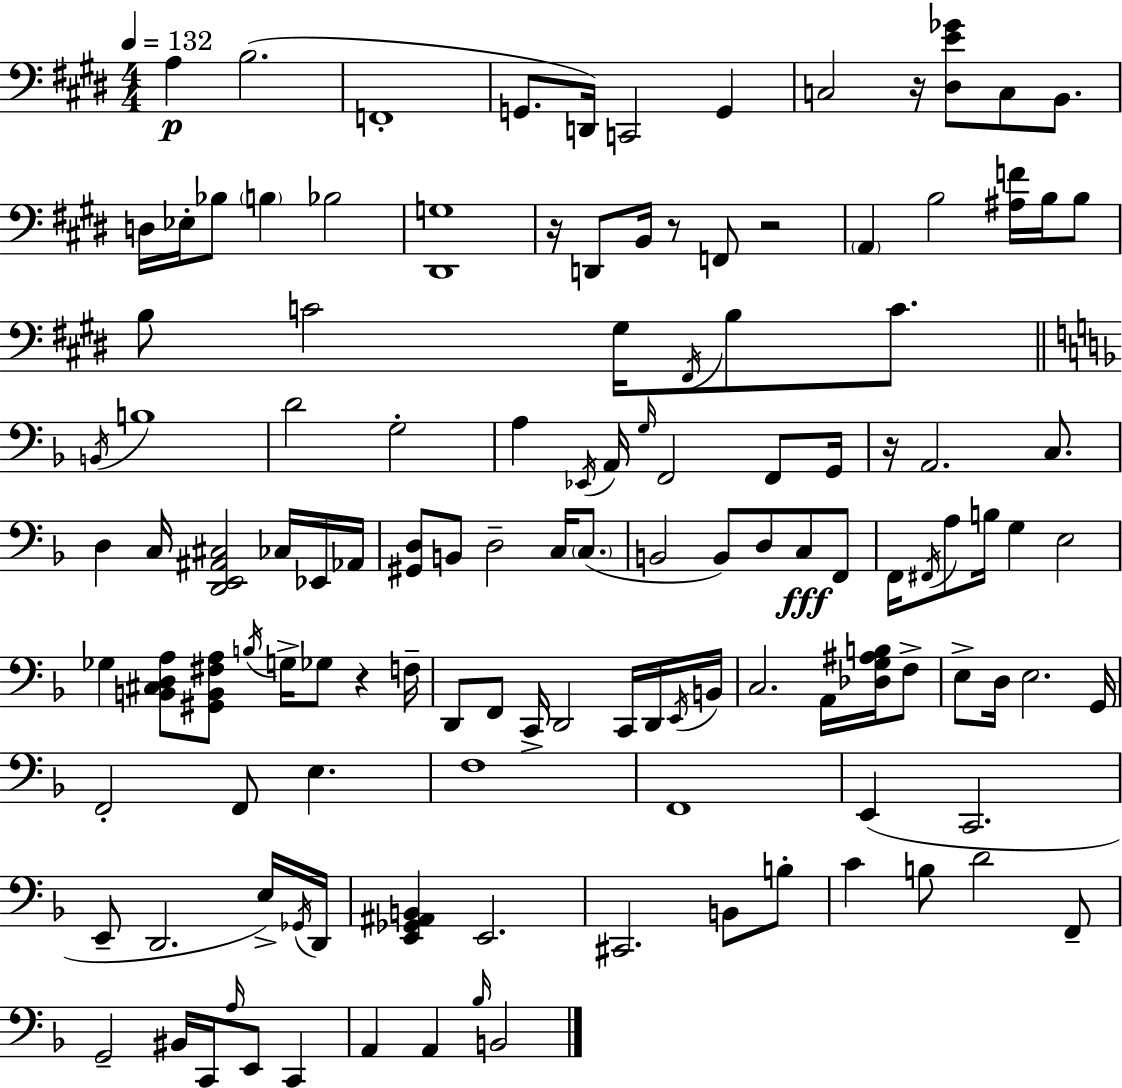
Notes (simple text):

A3/q B3/h. F2/w G2/e. D2/s C2/h G2/q C3/h R/s [D#3,E4,Gb4]/e C3/e B2/e. D3/s Eb3/s Bb3/e B3/q Bb3/h [D#2,G3]/w R/s D2/e B2/s R/e F2/e R/h A2/q B3/h [A#3,F4]/s B3/s B3/e B3/e C4/h G#3/s {F#2/s} B3/e C4/e. {B2/s} B3/w D4/h G3/h A3/q {Eb2/s} A2/s {G3/s} F2/h F2/e G2/s R/s A2/h. C3/e. D3/q C3/s [D2,E2,A#2,C#3]/h Cb3/s Eb2/s Ab2/s [G#2,D3]/e B2/e D3/h C3/s C3/e. B2/h B2/e D3/e C3/e F2/e F2/s {F#2/s} A3/e B3/s G3/q E3/h Gb3/q [B2,C#3,D3,A3]/e [G#2,B2,F#3,A3]/e {B3/s} G3/s Gb3/e R/q F3/s D2/e F2/e C2/s D2/h C2/s D2/s {E2/s} B2/s C3/h. A2/s [Db3,G3,A#3,B3]/s F3/e E3/e D3/s E3/h. G2/s F2/h F2/e E3/q. F3/w F2/w E2/q C2/h. E2/e D2/h. E3/s {Gb2/s} D2/s [E2,Gb2,A#2,B2]/q E2/h. C#2/h. B2/e B3/e C4/q B3/e D4/h F2/e G2/h B#2/s C2/s {A3/s} E2/e C2/q A2/q A2/q {Bb3/s} B2/h